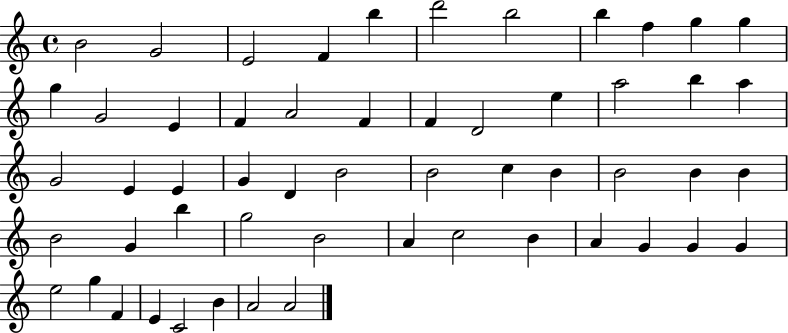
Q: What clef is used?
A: treble